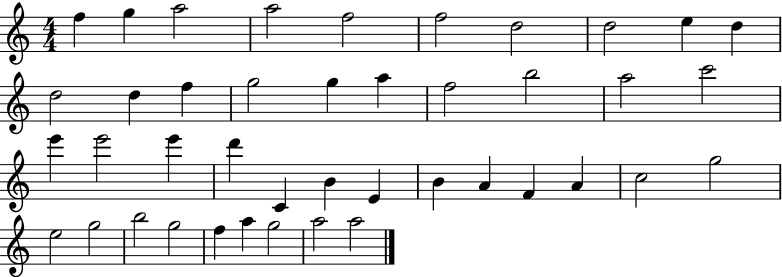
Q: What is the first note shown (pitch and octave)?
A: F5